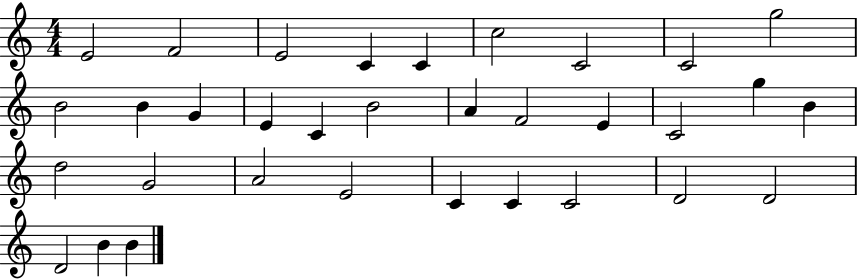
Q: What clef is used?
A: treble